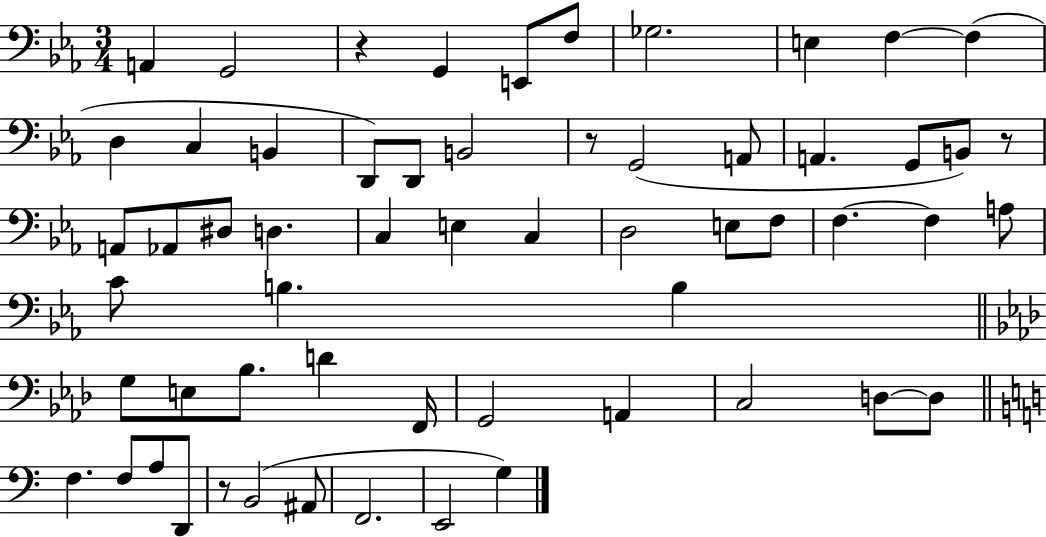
{
  \clef bass
  \numericTimeSignature
  \time 3/4
  \key ees \major
  a,4 g,2 | r4 g,4 e,8 f8 | ges2. | e4 f4~ f4( | \break d4 c4 b,4 | d,8) d,8 b,2 | r8 g,2( a,8 | a,4. g,8 b,8) r8 | \break a,8 aes,8 dis8 d4. | c4 e4 c4 | d2 e8 f8 | f4.~ f4 a8 | \break c'8 b4. b4 | \bar "||" \break \key aes \major g8 e8 bes8. d'4 f,16 | g,2 a,4 | c2 d8~ d8 | \bar "||" \break \key c \major f4. f8 a8 d,8 | r8 b,2( ais,8 | f,2. | e,2 g4) | \break \bar "|."
}